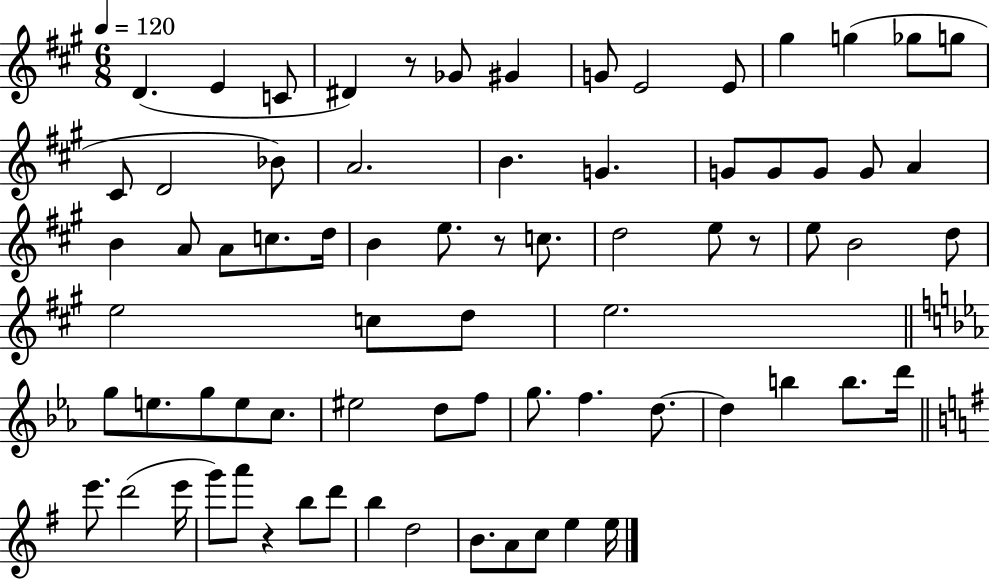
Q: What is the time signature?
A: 6/8